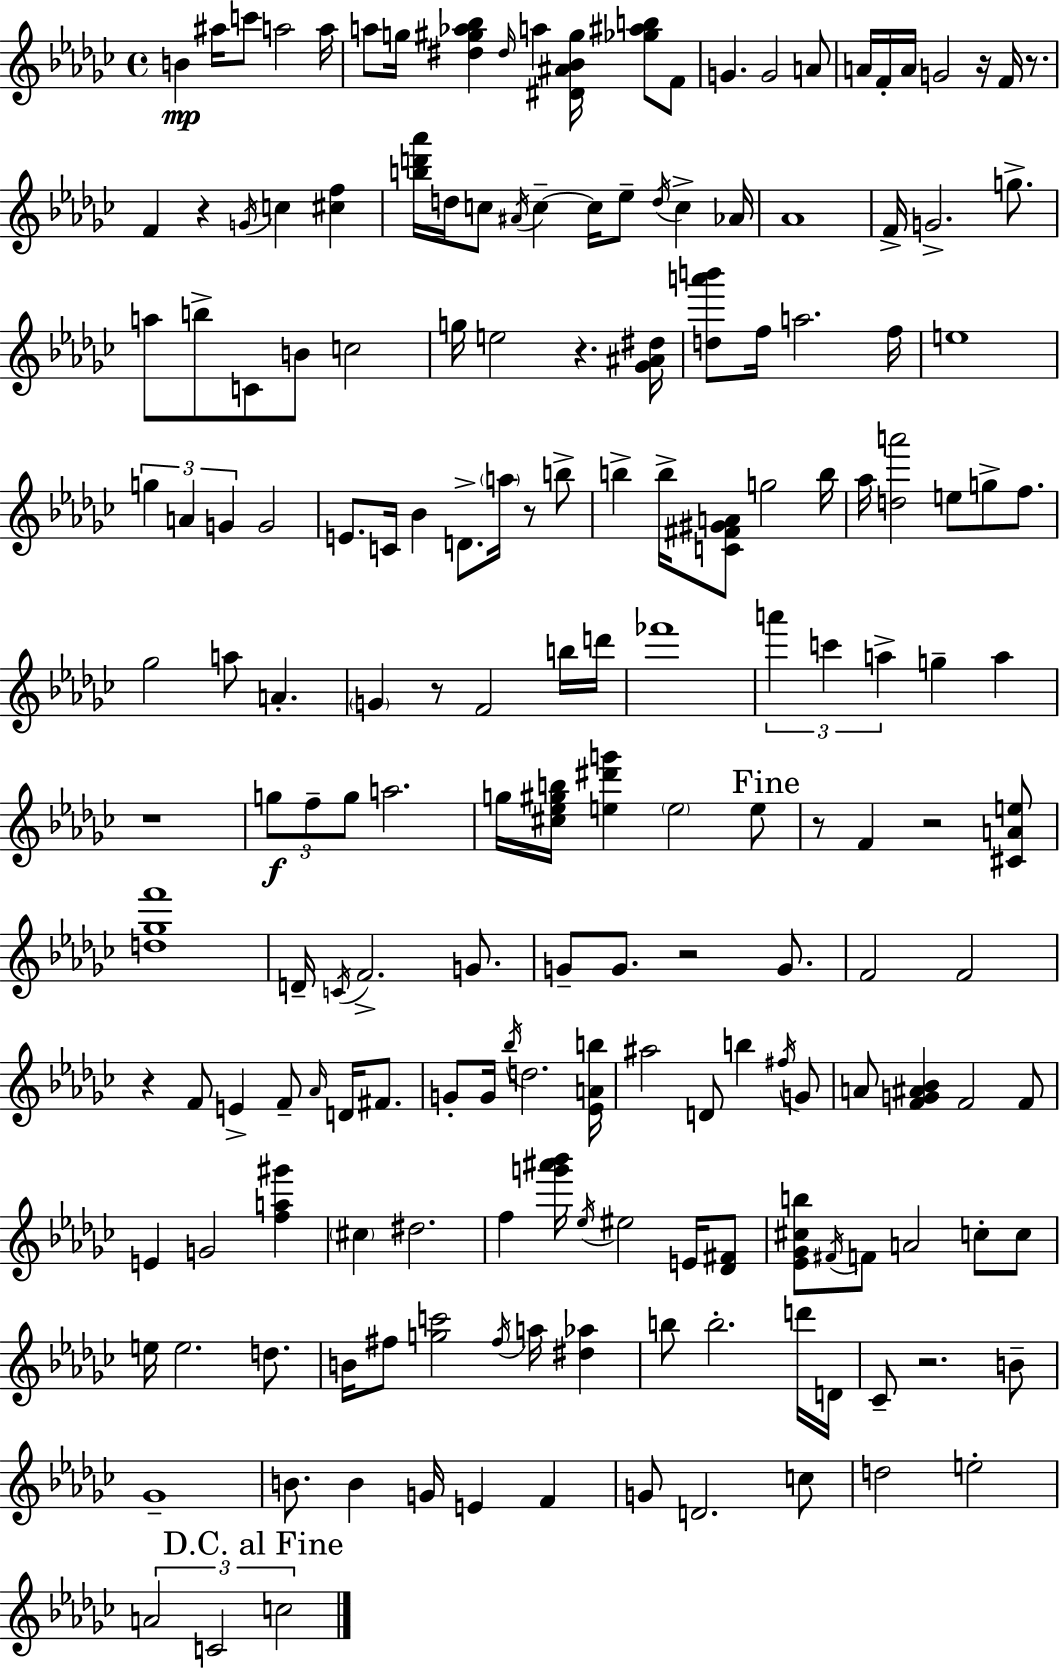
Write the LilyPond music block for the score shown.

{
  \clef treble
  \time 4/4
  \defaultTimeSignature
  \key ees \minor
  b'4\mp ais''16 c'''8 a''2 a''16 | a''8 g''16 <dis'' gis'' aes'' bes''>4 \grace { dis''16 } a''4 <dis' ais' bes' gis''>16 <ges'' ais'' b''>8 f'8 | g'4. g'2 a'8 | a'16 f'16-. a'16 g'2 r16 f'16 r8. | \break f'4 r4 \acciaccatura { g'16 } c''4 <cis'' f''>4 | <b'' d''' aes'''>16 d''16 c''8 \acciaccatura { ais'16 } c''4--~ c''16 ees''8-- \acciaccatura { d''16 } c''4-> aes'16 | aes'1 | f'16-> g'2.-> g''8.-> | \break a''8 b''8-> c'8 b'8 c''2 | g''16 e''2 r4. <ges' ais' dis''>16 | <d'' a''' b'''>8 f''16 a''2. f''16 | e''1 | \break \tuplet 3/2 { g''4 a'4 g'4 } g'2 | e'8. c'16 bes'4 d'8.-> \parenthesize a''16 r8 b''8-> | b''4-> b''16-> <c' fis' gis' a'>8 g''2 b''16 | aes''16 <d'' a'''>2 e''8 g''8-> f''8. | \break ges''2 a''8 a'4.-. | \parenthesize g'4 r8 f'2 b''16 d'''16 | fes'''1 | \tuplet 3/2 { a'''4 c'''4 a''4-> } g''4-- a''4 | \break r1 | \tuplet 3/2 { g''8\f f''8-- g''8 } a''2. | g''16 <cis'' ees'' gis'' b''>16 <e'' dis''' g'''>4 \parenthesize e''2 e''8 | \once \override Score.RehearsalMark.break-visibility = #begin-of-line-invisible \once \override Score.RehearsalMark.self-alignment-X = #RIGHT \mark "Fine" r8 f'4 r2 <cis' a' e''>8 | \break <d'' ges'' f'''>1 | d'16-- \acciaccatura { c'16 } f'2.-> g'8. | g'8-- g'8. r2 g'8. | f'2 f'2 | \break r4 f'8 e'4-> f'8-- \grace { aes'16 } d'16 fis'8. | g'8-. g'16 \acciaccatura { bes''16 } d''2. <ees' a' b''>16 | ais''2 d'8 b''4 \acciaccatura { fis''16 } g'8 | a'8 <f' g' ais' bes'>4 f'2 f'8 | \break e'4 g'2 <f'' a'' gis'''>4 | \parenthesize cis''4 dis''2. | f''4 <g''' ais''' bes'''>16 \acciaccatura { ees''16 } eis''2 e'16 <des' fis'>8 | <ees' ges' cis'' b''>8 \acciaccatura { fis'16 } f'8 a'2 c''8-. c''8 | \break e''16 e''2. d''8. | b'16 fis''8 <g'' c'''>2 \acciaccatura { fis''16 } a''16 <dis'' aes''>4 | b''8 b''2.-. d'''16 d'16 | ces'8-- r2. b'8-- | \break ges'1-- | b'8. b'4 g'16 e'4 f'4 | g'8 d'2. c''8 | d''2 e''2-. | \break \tuplet 3/2 { a'2 c'2 c''2 } | \once \override Score.RehearsalMark.break-visibility = #begin-of-line-invisible \once \override Score.RehearsalMark.self-alignment-X = #RIGHT \mark "D.C. al Fine" \bar "|."
}